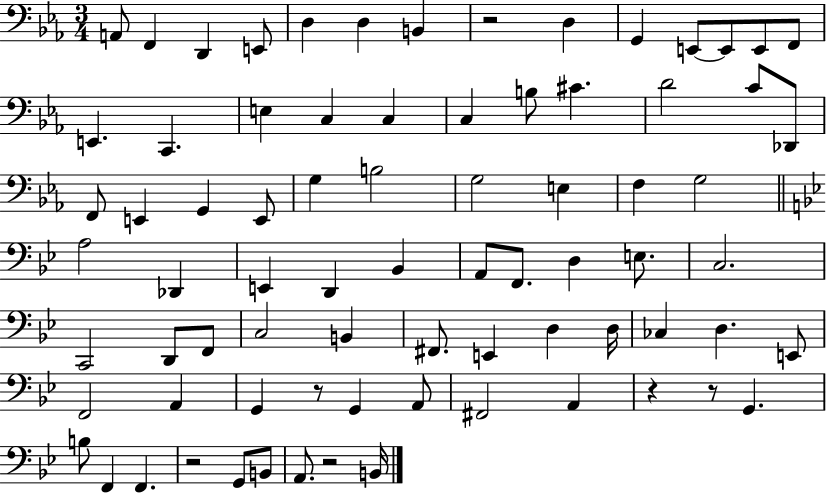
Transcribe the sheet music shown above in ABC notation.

X:1
T:
M:3/4
L:1/8
K:Eb clef=bass
=A,, F,,2 D,,2 =E,, | D,2 D,2 =B,,2 | z4 D,2 | G,,2 =E,,- =E,, =E,, F,, |
=E,,3 C,,3 | =E,2 C,2 C,2 | C,2 =B, ^C3 | D4 C _D,, |
F,, =E,,2 G,,2 =E,, | G,2 =B,4 | G,4 =E,2 | F,2 G,4 ||
K:Bb clef=bass
A,4 _D,,2 | =E,,2 D,,2 B,,2 | A,, F,,3/2 D,2 =E,3/2 | C,6 |
C,,4 D,, F,, | C,4 =B,,2 | ^F,,3/2 =E,,2 D,2 D,/2 | _C,2 D,3 =E,, |
F,,4 A,,2 | G,,2 z G,,2 A,, | ^F,,4 A,,2 | z2 z G,,3 |
=B, F,,2 F,,3 | z4 G,, =B,, | A,,3/2 z4 =B,,/2 |]